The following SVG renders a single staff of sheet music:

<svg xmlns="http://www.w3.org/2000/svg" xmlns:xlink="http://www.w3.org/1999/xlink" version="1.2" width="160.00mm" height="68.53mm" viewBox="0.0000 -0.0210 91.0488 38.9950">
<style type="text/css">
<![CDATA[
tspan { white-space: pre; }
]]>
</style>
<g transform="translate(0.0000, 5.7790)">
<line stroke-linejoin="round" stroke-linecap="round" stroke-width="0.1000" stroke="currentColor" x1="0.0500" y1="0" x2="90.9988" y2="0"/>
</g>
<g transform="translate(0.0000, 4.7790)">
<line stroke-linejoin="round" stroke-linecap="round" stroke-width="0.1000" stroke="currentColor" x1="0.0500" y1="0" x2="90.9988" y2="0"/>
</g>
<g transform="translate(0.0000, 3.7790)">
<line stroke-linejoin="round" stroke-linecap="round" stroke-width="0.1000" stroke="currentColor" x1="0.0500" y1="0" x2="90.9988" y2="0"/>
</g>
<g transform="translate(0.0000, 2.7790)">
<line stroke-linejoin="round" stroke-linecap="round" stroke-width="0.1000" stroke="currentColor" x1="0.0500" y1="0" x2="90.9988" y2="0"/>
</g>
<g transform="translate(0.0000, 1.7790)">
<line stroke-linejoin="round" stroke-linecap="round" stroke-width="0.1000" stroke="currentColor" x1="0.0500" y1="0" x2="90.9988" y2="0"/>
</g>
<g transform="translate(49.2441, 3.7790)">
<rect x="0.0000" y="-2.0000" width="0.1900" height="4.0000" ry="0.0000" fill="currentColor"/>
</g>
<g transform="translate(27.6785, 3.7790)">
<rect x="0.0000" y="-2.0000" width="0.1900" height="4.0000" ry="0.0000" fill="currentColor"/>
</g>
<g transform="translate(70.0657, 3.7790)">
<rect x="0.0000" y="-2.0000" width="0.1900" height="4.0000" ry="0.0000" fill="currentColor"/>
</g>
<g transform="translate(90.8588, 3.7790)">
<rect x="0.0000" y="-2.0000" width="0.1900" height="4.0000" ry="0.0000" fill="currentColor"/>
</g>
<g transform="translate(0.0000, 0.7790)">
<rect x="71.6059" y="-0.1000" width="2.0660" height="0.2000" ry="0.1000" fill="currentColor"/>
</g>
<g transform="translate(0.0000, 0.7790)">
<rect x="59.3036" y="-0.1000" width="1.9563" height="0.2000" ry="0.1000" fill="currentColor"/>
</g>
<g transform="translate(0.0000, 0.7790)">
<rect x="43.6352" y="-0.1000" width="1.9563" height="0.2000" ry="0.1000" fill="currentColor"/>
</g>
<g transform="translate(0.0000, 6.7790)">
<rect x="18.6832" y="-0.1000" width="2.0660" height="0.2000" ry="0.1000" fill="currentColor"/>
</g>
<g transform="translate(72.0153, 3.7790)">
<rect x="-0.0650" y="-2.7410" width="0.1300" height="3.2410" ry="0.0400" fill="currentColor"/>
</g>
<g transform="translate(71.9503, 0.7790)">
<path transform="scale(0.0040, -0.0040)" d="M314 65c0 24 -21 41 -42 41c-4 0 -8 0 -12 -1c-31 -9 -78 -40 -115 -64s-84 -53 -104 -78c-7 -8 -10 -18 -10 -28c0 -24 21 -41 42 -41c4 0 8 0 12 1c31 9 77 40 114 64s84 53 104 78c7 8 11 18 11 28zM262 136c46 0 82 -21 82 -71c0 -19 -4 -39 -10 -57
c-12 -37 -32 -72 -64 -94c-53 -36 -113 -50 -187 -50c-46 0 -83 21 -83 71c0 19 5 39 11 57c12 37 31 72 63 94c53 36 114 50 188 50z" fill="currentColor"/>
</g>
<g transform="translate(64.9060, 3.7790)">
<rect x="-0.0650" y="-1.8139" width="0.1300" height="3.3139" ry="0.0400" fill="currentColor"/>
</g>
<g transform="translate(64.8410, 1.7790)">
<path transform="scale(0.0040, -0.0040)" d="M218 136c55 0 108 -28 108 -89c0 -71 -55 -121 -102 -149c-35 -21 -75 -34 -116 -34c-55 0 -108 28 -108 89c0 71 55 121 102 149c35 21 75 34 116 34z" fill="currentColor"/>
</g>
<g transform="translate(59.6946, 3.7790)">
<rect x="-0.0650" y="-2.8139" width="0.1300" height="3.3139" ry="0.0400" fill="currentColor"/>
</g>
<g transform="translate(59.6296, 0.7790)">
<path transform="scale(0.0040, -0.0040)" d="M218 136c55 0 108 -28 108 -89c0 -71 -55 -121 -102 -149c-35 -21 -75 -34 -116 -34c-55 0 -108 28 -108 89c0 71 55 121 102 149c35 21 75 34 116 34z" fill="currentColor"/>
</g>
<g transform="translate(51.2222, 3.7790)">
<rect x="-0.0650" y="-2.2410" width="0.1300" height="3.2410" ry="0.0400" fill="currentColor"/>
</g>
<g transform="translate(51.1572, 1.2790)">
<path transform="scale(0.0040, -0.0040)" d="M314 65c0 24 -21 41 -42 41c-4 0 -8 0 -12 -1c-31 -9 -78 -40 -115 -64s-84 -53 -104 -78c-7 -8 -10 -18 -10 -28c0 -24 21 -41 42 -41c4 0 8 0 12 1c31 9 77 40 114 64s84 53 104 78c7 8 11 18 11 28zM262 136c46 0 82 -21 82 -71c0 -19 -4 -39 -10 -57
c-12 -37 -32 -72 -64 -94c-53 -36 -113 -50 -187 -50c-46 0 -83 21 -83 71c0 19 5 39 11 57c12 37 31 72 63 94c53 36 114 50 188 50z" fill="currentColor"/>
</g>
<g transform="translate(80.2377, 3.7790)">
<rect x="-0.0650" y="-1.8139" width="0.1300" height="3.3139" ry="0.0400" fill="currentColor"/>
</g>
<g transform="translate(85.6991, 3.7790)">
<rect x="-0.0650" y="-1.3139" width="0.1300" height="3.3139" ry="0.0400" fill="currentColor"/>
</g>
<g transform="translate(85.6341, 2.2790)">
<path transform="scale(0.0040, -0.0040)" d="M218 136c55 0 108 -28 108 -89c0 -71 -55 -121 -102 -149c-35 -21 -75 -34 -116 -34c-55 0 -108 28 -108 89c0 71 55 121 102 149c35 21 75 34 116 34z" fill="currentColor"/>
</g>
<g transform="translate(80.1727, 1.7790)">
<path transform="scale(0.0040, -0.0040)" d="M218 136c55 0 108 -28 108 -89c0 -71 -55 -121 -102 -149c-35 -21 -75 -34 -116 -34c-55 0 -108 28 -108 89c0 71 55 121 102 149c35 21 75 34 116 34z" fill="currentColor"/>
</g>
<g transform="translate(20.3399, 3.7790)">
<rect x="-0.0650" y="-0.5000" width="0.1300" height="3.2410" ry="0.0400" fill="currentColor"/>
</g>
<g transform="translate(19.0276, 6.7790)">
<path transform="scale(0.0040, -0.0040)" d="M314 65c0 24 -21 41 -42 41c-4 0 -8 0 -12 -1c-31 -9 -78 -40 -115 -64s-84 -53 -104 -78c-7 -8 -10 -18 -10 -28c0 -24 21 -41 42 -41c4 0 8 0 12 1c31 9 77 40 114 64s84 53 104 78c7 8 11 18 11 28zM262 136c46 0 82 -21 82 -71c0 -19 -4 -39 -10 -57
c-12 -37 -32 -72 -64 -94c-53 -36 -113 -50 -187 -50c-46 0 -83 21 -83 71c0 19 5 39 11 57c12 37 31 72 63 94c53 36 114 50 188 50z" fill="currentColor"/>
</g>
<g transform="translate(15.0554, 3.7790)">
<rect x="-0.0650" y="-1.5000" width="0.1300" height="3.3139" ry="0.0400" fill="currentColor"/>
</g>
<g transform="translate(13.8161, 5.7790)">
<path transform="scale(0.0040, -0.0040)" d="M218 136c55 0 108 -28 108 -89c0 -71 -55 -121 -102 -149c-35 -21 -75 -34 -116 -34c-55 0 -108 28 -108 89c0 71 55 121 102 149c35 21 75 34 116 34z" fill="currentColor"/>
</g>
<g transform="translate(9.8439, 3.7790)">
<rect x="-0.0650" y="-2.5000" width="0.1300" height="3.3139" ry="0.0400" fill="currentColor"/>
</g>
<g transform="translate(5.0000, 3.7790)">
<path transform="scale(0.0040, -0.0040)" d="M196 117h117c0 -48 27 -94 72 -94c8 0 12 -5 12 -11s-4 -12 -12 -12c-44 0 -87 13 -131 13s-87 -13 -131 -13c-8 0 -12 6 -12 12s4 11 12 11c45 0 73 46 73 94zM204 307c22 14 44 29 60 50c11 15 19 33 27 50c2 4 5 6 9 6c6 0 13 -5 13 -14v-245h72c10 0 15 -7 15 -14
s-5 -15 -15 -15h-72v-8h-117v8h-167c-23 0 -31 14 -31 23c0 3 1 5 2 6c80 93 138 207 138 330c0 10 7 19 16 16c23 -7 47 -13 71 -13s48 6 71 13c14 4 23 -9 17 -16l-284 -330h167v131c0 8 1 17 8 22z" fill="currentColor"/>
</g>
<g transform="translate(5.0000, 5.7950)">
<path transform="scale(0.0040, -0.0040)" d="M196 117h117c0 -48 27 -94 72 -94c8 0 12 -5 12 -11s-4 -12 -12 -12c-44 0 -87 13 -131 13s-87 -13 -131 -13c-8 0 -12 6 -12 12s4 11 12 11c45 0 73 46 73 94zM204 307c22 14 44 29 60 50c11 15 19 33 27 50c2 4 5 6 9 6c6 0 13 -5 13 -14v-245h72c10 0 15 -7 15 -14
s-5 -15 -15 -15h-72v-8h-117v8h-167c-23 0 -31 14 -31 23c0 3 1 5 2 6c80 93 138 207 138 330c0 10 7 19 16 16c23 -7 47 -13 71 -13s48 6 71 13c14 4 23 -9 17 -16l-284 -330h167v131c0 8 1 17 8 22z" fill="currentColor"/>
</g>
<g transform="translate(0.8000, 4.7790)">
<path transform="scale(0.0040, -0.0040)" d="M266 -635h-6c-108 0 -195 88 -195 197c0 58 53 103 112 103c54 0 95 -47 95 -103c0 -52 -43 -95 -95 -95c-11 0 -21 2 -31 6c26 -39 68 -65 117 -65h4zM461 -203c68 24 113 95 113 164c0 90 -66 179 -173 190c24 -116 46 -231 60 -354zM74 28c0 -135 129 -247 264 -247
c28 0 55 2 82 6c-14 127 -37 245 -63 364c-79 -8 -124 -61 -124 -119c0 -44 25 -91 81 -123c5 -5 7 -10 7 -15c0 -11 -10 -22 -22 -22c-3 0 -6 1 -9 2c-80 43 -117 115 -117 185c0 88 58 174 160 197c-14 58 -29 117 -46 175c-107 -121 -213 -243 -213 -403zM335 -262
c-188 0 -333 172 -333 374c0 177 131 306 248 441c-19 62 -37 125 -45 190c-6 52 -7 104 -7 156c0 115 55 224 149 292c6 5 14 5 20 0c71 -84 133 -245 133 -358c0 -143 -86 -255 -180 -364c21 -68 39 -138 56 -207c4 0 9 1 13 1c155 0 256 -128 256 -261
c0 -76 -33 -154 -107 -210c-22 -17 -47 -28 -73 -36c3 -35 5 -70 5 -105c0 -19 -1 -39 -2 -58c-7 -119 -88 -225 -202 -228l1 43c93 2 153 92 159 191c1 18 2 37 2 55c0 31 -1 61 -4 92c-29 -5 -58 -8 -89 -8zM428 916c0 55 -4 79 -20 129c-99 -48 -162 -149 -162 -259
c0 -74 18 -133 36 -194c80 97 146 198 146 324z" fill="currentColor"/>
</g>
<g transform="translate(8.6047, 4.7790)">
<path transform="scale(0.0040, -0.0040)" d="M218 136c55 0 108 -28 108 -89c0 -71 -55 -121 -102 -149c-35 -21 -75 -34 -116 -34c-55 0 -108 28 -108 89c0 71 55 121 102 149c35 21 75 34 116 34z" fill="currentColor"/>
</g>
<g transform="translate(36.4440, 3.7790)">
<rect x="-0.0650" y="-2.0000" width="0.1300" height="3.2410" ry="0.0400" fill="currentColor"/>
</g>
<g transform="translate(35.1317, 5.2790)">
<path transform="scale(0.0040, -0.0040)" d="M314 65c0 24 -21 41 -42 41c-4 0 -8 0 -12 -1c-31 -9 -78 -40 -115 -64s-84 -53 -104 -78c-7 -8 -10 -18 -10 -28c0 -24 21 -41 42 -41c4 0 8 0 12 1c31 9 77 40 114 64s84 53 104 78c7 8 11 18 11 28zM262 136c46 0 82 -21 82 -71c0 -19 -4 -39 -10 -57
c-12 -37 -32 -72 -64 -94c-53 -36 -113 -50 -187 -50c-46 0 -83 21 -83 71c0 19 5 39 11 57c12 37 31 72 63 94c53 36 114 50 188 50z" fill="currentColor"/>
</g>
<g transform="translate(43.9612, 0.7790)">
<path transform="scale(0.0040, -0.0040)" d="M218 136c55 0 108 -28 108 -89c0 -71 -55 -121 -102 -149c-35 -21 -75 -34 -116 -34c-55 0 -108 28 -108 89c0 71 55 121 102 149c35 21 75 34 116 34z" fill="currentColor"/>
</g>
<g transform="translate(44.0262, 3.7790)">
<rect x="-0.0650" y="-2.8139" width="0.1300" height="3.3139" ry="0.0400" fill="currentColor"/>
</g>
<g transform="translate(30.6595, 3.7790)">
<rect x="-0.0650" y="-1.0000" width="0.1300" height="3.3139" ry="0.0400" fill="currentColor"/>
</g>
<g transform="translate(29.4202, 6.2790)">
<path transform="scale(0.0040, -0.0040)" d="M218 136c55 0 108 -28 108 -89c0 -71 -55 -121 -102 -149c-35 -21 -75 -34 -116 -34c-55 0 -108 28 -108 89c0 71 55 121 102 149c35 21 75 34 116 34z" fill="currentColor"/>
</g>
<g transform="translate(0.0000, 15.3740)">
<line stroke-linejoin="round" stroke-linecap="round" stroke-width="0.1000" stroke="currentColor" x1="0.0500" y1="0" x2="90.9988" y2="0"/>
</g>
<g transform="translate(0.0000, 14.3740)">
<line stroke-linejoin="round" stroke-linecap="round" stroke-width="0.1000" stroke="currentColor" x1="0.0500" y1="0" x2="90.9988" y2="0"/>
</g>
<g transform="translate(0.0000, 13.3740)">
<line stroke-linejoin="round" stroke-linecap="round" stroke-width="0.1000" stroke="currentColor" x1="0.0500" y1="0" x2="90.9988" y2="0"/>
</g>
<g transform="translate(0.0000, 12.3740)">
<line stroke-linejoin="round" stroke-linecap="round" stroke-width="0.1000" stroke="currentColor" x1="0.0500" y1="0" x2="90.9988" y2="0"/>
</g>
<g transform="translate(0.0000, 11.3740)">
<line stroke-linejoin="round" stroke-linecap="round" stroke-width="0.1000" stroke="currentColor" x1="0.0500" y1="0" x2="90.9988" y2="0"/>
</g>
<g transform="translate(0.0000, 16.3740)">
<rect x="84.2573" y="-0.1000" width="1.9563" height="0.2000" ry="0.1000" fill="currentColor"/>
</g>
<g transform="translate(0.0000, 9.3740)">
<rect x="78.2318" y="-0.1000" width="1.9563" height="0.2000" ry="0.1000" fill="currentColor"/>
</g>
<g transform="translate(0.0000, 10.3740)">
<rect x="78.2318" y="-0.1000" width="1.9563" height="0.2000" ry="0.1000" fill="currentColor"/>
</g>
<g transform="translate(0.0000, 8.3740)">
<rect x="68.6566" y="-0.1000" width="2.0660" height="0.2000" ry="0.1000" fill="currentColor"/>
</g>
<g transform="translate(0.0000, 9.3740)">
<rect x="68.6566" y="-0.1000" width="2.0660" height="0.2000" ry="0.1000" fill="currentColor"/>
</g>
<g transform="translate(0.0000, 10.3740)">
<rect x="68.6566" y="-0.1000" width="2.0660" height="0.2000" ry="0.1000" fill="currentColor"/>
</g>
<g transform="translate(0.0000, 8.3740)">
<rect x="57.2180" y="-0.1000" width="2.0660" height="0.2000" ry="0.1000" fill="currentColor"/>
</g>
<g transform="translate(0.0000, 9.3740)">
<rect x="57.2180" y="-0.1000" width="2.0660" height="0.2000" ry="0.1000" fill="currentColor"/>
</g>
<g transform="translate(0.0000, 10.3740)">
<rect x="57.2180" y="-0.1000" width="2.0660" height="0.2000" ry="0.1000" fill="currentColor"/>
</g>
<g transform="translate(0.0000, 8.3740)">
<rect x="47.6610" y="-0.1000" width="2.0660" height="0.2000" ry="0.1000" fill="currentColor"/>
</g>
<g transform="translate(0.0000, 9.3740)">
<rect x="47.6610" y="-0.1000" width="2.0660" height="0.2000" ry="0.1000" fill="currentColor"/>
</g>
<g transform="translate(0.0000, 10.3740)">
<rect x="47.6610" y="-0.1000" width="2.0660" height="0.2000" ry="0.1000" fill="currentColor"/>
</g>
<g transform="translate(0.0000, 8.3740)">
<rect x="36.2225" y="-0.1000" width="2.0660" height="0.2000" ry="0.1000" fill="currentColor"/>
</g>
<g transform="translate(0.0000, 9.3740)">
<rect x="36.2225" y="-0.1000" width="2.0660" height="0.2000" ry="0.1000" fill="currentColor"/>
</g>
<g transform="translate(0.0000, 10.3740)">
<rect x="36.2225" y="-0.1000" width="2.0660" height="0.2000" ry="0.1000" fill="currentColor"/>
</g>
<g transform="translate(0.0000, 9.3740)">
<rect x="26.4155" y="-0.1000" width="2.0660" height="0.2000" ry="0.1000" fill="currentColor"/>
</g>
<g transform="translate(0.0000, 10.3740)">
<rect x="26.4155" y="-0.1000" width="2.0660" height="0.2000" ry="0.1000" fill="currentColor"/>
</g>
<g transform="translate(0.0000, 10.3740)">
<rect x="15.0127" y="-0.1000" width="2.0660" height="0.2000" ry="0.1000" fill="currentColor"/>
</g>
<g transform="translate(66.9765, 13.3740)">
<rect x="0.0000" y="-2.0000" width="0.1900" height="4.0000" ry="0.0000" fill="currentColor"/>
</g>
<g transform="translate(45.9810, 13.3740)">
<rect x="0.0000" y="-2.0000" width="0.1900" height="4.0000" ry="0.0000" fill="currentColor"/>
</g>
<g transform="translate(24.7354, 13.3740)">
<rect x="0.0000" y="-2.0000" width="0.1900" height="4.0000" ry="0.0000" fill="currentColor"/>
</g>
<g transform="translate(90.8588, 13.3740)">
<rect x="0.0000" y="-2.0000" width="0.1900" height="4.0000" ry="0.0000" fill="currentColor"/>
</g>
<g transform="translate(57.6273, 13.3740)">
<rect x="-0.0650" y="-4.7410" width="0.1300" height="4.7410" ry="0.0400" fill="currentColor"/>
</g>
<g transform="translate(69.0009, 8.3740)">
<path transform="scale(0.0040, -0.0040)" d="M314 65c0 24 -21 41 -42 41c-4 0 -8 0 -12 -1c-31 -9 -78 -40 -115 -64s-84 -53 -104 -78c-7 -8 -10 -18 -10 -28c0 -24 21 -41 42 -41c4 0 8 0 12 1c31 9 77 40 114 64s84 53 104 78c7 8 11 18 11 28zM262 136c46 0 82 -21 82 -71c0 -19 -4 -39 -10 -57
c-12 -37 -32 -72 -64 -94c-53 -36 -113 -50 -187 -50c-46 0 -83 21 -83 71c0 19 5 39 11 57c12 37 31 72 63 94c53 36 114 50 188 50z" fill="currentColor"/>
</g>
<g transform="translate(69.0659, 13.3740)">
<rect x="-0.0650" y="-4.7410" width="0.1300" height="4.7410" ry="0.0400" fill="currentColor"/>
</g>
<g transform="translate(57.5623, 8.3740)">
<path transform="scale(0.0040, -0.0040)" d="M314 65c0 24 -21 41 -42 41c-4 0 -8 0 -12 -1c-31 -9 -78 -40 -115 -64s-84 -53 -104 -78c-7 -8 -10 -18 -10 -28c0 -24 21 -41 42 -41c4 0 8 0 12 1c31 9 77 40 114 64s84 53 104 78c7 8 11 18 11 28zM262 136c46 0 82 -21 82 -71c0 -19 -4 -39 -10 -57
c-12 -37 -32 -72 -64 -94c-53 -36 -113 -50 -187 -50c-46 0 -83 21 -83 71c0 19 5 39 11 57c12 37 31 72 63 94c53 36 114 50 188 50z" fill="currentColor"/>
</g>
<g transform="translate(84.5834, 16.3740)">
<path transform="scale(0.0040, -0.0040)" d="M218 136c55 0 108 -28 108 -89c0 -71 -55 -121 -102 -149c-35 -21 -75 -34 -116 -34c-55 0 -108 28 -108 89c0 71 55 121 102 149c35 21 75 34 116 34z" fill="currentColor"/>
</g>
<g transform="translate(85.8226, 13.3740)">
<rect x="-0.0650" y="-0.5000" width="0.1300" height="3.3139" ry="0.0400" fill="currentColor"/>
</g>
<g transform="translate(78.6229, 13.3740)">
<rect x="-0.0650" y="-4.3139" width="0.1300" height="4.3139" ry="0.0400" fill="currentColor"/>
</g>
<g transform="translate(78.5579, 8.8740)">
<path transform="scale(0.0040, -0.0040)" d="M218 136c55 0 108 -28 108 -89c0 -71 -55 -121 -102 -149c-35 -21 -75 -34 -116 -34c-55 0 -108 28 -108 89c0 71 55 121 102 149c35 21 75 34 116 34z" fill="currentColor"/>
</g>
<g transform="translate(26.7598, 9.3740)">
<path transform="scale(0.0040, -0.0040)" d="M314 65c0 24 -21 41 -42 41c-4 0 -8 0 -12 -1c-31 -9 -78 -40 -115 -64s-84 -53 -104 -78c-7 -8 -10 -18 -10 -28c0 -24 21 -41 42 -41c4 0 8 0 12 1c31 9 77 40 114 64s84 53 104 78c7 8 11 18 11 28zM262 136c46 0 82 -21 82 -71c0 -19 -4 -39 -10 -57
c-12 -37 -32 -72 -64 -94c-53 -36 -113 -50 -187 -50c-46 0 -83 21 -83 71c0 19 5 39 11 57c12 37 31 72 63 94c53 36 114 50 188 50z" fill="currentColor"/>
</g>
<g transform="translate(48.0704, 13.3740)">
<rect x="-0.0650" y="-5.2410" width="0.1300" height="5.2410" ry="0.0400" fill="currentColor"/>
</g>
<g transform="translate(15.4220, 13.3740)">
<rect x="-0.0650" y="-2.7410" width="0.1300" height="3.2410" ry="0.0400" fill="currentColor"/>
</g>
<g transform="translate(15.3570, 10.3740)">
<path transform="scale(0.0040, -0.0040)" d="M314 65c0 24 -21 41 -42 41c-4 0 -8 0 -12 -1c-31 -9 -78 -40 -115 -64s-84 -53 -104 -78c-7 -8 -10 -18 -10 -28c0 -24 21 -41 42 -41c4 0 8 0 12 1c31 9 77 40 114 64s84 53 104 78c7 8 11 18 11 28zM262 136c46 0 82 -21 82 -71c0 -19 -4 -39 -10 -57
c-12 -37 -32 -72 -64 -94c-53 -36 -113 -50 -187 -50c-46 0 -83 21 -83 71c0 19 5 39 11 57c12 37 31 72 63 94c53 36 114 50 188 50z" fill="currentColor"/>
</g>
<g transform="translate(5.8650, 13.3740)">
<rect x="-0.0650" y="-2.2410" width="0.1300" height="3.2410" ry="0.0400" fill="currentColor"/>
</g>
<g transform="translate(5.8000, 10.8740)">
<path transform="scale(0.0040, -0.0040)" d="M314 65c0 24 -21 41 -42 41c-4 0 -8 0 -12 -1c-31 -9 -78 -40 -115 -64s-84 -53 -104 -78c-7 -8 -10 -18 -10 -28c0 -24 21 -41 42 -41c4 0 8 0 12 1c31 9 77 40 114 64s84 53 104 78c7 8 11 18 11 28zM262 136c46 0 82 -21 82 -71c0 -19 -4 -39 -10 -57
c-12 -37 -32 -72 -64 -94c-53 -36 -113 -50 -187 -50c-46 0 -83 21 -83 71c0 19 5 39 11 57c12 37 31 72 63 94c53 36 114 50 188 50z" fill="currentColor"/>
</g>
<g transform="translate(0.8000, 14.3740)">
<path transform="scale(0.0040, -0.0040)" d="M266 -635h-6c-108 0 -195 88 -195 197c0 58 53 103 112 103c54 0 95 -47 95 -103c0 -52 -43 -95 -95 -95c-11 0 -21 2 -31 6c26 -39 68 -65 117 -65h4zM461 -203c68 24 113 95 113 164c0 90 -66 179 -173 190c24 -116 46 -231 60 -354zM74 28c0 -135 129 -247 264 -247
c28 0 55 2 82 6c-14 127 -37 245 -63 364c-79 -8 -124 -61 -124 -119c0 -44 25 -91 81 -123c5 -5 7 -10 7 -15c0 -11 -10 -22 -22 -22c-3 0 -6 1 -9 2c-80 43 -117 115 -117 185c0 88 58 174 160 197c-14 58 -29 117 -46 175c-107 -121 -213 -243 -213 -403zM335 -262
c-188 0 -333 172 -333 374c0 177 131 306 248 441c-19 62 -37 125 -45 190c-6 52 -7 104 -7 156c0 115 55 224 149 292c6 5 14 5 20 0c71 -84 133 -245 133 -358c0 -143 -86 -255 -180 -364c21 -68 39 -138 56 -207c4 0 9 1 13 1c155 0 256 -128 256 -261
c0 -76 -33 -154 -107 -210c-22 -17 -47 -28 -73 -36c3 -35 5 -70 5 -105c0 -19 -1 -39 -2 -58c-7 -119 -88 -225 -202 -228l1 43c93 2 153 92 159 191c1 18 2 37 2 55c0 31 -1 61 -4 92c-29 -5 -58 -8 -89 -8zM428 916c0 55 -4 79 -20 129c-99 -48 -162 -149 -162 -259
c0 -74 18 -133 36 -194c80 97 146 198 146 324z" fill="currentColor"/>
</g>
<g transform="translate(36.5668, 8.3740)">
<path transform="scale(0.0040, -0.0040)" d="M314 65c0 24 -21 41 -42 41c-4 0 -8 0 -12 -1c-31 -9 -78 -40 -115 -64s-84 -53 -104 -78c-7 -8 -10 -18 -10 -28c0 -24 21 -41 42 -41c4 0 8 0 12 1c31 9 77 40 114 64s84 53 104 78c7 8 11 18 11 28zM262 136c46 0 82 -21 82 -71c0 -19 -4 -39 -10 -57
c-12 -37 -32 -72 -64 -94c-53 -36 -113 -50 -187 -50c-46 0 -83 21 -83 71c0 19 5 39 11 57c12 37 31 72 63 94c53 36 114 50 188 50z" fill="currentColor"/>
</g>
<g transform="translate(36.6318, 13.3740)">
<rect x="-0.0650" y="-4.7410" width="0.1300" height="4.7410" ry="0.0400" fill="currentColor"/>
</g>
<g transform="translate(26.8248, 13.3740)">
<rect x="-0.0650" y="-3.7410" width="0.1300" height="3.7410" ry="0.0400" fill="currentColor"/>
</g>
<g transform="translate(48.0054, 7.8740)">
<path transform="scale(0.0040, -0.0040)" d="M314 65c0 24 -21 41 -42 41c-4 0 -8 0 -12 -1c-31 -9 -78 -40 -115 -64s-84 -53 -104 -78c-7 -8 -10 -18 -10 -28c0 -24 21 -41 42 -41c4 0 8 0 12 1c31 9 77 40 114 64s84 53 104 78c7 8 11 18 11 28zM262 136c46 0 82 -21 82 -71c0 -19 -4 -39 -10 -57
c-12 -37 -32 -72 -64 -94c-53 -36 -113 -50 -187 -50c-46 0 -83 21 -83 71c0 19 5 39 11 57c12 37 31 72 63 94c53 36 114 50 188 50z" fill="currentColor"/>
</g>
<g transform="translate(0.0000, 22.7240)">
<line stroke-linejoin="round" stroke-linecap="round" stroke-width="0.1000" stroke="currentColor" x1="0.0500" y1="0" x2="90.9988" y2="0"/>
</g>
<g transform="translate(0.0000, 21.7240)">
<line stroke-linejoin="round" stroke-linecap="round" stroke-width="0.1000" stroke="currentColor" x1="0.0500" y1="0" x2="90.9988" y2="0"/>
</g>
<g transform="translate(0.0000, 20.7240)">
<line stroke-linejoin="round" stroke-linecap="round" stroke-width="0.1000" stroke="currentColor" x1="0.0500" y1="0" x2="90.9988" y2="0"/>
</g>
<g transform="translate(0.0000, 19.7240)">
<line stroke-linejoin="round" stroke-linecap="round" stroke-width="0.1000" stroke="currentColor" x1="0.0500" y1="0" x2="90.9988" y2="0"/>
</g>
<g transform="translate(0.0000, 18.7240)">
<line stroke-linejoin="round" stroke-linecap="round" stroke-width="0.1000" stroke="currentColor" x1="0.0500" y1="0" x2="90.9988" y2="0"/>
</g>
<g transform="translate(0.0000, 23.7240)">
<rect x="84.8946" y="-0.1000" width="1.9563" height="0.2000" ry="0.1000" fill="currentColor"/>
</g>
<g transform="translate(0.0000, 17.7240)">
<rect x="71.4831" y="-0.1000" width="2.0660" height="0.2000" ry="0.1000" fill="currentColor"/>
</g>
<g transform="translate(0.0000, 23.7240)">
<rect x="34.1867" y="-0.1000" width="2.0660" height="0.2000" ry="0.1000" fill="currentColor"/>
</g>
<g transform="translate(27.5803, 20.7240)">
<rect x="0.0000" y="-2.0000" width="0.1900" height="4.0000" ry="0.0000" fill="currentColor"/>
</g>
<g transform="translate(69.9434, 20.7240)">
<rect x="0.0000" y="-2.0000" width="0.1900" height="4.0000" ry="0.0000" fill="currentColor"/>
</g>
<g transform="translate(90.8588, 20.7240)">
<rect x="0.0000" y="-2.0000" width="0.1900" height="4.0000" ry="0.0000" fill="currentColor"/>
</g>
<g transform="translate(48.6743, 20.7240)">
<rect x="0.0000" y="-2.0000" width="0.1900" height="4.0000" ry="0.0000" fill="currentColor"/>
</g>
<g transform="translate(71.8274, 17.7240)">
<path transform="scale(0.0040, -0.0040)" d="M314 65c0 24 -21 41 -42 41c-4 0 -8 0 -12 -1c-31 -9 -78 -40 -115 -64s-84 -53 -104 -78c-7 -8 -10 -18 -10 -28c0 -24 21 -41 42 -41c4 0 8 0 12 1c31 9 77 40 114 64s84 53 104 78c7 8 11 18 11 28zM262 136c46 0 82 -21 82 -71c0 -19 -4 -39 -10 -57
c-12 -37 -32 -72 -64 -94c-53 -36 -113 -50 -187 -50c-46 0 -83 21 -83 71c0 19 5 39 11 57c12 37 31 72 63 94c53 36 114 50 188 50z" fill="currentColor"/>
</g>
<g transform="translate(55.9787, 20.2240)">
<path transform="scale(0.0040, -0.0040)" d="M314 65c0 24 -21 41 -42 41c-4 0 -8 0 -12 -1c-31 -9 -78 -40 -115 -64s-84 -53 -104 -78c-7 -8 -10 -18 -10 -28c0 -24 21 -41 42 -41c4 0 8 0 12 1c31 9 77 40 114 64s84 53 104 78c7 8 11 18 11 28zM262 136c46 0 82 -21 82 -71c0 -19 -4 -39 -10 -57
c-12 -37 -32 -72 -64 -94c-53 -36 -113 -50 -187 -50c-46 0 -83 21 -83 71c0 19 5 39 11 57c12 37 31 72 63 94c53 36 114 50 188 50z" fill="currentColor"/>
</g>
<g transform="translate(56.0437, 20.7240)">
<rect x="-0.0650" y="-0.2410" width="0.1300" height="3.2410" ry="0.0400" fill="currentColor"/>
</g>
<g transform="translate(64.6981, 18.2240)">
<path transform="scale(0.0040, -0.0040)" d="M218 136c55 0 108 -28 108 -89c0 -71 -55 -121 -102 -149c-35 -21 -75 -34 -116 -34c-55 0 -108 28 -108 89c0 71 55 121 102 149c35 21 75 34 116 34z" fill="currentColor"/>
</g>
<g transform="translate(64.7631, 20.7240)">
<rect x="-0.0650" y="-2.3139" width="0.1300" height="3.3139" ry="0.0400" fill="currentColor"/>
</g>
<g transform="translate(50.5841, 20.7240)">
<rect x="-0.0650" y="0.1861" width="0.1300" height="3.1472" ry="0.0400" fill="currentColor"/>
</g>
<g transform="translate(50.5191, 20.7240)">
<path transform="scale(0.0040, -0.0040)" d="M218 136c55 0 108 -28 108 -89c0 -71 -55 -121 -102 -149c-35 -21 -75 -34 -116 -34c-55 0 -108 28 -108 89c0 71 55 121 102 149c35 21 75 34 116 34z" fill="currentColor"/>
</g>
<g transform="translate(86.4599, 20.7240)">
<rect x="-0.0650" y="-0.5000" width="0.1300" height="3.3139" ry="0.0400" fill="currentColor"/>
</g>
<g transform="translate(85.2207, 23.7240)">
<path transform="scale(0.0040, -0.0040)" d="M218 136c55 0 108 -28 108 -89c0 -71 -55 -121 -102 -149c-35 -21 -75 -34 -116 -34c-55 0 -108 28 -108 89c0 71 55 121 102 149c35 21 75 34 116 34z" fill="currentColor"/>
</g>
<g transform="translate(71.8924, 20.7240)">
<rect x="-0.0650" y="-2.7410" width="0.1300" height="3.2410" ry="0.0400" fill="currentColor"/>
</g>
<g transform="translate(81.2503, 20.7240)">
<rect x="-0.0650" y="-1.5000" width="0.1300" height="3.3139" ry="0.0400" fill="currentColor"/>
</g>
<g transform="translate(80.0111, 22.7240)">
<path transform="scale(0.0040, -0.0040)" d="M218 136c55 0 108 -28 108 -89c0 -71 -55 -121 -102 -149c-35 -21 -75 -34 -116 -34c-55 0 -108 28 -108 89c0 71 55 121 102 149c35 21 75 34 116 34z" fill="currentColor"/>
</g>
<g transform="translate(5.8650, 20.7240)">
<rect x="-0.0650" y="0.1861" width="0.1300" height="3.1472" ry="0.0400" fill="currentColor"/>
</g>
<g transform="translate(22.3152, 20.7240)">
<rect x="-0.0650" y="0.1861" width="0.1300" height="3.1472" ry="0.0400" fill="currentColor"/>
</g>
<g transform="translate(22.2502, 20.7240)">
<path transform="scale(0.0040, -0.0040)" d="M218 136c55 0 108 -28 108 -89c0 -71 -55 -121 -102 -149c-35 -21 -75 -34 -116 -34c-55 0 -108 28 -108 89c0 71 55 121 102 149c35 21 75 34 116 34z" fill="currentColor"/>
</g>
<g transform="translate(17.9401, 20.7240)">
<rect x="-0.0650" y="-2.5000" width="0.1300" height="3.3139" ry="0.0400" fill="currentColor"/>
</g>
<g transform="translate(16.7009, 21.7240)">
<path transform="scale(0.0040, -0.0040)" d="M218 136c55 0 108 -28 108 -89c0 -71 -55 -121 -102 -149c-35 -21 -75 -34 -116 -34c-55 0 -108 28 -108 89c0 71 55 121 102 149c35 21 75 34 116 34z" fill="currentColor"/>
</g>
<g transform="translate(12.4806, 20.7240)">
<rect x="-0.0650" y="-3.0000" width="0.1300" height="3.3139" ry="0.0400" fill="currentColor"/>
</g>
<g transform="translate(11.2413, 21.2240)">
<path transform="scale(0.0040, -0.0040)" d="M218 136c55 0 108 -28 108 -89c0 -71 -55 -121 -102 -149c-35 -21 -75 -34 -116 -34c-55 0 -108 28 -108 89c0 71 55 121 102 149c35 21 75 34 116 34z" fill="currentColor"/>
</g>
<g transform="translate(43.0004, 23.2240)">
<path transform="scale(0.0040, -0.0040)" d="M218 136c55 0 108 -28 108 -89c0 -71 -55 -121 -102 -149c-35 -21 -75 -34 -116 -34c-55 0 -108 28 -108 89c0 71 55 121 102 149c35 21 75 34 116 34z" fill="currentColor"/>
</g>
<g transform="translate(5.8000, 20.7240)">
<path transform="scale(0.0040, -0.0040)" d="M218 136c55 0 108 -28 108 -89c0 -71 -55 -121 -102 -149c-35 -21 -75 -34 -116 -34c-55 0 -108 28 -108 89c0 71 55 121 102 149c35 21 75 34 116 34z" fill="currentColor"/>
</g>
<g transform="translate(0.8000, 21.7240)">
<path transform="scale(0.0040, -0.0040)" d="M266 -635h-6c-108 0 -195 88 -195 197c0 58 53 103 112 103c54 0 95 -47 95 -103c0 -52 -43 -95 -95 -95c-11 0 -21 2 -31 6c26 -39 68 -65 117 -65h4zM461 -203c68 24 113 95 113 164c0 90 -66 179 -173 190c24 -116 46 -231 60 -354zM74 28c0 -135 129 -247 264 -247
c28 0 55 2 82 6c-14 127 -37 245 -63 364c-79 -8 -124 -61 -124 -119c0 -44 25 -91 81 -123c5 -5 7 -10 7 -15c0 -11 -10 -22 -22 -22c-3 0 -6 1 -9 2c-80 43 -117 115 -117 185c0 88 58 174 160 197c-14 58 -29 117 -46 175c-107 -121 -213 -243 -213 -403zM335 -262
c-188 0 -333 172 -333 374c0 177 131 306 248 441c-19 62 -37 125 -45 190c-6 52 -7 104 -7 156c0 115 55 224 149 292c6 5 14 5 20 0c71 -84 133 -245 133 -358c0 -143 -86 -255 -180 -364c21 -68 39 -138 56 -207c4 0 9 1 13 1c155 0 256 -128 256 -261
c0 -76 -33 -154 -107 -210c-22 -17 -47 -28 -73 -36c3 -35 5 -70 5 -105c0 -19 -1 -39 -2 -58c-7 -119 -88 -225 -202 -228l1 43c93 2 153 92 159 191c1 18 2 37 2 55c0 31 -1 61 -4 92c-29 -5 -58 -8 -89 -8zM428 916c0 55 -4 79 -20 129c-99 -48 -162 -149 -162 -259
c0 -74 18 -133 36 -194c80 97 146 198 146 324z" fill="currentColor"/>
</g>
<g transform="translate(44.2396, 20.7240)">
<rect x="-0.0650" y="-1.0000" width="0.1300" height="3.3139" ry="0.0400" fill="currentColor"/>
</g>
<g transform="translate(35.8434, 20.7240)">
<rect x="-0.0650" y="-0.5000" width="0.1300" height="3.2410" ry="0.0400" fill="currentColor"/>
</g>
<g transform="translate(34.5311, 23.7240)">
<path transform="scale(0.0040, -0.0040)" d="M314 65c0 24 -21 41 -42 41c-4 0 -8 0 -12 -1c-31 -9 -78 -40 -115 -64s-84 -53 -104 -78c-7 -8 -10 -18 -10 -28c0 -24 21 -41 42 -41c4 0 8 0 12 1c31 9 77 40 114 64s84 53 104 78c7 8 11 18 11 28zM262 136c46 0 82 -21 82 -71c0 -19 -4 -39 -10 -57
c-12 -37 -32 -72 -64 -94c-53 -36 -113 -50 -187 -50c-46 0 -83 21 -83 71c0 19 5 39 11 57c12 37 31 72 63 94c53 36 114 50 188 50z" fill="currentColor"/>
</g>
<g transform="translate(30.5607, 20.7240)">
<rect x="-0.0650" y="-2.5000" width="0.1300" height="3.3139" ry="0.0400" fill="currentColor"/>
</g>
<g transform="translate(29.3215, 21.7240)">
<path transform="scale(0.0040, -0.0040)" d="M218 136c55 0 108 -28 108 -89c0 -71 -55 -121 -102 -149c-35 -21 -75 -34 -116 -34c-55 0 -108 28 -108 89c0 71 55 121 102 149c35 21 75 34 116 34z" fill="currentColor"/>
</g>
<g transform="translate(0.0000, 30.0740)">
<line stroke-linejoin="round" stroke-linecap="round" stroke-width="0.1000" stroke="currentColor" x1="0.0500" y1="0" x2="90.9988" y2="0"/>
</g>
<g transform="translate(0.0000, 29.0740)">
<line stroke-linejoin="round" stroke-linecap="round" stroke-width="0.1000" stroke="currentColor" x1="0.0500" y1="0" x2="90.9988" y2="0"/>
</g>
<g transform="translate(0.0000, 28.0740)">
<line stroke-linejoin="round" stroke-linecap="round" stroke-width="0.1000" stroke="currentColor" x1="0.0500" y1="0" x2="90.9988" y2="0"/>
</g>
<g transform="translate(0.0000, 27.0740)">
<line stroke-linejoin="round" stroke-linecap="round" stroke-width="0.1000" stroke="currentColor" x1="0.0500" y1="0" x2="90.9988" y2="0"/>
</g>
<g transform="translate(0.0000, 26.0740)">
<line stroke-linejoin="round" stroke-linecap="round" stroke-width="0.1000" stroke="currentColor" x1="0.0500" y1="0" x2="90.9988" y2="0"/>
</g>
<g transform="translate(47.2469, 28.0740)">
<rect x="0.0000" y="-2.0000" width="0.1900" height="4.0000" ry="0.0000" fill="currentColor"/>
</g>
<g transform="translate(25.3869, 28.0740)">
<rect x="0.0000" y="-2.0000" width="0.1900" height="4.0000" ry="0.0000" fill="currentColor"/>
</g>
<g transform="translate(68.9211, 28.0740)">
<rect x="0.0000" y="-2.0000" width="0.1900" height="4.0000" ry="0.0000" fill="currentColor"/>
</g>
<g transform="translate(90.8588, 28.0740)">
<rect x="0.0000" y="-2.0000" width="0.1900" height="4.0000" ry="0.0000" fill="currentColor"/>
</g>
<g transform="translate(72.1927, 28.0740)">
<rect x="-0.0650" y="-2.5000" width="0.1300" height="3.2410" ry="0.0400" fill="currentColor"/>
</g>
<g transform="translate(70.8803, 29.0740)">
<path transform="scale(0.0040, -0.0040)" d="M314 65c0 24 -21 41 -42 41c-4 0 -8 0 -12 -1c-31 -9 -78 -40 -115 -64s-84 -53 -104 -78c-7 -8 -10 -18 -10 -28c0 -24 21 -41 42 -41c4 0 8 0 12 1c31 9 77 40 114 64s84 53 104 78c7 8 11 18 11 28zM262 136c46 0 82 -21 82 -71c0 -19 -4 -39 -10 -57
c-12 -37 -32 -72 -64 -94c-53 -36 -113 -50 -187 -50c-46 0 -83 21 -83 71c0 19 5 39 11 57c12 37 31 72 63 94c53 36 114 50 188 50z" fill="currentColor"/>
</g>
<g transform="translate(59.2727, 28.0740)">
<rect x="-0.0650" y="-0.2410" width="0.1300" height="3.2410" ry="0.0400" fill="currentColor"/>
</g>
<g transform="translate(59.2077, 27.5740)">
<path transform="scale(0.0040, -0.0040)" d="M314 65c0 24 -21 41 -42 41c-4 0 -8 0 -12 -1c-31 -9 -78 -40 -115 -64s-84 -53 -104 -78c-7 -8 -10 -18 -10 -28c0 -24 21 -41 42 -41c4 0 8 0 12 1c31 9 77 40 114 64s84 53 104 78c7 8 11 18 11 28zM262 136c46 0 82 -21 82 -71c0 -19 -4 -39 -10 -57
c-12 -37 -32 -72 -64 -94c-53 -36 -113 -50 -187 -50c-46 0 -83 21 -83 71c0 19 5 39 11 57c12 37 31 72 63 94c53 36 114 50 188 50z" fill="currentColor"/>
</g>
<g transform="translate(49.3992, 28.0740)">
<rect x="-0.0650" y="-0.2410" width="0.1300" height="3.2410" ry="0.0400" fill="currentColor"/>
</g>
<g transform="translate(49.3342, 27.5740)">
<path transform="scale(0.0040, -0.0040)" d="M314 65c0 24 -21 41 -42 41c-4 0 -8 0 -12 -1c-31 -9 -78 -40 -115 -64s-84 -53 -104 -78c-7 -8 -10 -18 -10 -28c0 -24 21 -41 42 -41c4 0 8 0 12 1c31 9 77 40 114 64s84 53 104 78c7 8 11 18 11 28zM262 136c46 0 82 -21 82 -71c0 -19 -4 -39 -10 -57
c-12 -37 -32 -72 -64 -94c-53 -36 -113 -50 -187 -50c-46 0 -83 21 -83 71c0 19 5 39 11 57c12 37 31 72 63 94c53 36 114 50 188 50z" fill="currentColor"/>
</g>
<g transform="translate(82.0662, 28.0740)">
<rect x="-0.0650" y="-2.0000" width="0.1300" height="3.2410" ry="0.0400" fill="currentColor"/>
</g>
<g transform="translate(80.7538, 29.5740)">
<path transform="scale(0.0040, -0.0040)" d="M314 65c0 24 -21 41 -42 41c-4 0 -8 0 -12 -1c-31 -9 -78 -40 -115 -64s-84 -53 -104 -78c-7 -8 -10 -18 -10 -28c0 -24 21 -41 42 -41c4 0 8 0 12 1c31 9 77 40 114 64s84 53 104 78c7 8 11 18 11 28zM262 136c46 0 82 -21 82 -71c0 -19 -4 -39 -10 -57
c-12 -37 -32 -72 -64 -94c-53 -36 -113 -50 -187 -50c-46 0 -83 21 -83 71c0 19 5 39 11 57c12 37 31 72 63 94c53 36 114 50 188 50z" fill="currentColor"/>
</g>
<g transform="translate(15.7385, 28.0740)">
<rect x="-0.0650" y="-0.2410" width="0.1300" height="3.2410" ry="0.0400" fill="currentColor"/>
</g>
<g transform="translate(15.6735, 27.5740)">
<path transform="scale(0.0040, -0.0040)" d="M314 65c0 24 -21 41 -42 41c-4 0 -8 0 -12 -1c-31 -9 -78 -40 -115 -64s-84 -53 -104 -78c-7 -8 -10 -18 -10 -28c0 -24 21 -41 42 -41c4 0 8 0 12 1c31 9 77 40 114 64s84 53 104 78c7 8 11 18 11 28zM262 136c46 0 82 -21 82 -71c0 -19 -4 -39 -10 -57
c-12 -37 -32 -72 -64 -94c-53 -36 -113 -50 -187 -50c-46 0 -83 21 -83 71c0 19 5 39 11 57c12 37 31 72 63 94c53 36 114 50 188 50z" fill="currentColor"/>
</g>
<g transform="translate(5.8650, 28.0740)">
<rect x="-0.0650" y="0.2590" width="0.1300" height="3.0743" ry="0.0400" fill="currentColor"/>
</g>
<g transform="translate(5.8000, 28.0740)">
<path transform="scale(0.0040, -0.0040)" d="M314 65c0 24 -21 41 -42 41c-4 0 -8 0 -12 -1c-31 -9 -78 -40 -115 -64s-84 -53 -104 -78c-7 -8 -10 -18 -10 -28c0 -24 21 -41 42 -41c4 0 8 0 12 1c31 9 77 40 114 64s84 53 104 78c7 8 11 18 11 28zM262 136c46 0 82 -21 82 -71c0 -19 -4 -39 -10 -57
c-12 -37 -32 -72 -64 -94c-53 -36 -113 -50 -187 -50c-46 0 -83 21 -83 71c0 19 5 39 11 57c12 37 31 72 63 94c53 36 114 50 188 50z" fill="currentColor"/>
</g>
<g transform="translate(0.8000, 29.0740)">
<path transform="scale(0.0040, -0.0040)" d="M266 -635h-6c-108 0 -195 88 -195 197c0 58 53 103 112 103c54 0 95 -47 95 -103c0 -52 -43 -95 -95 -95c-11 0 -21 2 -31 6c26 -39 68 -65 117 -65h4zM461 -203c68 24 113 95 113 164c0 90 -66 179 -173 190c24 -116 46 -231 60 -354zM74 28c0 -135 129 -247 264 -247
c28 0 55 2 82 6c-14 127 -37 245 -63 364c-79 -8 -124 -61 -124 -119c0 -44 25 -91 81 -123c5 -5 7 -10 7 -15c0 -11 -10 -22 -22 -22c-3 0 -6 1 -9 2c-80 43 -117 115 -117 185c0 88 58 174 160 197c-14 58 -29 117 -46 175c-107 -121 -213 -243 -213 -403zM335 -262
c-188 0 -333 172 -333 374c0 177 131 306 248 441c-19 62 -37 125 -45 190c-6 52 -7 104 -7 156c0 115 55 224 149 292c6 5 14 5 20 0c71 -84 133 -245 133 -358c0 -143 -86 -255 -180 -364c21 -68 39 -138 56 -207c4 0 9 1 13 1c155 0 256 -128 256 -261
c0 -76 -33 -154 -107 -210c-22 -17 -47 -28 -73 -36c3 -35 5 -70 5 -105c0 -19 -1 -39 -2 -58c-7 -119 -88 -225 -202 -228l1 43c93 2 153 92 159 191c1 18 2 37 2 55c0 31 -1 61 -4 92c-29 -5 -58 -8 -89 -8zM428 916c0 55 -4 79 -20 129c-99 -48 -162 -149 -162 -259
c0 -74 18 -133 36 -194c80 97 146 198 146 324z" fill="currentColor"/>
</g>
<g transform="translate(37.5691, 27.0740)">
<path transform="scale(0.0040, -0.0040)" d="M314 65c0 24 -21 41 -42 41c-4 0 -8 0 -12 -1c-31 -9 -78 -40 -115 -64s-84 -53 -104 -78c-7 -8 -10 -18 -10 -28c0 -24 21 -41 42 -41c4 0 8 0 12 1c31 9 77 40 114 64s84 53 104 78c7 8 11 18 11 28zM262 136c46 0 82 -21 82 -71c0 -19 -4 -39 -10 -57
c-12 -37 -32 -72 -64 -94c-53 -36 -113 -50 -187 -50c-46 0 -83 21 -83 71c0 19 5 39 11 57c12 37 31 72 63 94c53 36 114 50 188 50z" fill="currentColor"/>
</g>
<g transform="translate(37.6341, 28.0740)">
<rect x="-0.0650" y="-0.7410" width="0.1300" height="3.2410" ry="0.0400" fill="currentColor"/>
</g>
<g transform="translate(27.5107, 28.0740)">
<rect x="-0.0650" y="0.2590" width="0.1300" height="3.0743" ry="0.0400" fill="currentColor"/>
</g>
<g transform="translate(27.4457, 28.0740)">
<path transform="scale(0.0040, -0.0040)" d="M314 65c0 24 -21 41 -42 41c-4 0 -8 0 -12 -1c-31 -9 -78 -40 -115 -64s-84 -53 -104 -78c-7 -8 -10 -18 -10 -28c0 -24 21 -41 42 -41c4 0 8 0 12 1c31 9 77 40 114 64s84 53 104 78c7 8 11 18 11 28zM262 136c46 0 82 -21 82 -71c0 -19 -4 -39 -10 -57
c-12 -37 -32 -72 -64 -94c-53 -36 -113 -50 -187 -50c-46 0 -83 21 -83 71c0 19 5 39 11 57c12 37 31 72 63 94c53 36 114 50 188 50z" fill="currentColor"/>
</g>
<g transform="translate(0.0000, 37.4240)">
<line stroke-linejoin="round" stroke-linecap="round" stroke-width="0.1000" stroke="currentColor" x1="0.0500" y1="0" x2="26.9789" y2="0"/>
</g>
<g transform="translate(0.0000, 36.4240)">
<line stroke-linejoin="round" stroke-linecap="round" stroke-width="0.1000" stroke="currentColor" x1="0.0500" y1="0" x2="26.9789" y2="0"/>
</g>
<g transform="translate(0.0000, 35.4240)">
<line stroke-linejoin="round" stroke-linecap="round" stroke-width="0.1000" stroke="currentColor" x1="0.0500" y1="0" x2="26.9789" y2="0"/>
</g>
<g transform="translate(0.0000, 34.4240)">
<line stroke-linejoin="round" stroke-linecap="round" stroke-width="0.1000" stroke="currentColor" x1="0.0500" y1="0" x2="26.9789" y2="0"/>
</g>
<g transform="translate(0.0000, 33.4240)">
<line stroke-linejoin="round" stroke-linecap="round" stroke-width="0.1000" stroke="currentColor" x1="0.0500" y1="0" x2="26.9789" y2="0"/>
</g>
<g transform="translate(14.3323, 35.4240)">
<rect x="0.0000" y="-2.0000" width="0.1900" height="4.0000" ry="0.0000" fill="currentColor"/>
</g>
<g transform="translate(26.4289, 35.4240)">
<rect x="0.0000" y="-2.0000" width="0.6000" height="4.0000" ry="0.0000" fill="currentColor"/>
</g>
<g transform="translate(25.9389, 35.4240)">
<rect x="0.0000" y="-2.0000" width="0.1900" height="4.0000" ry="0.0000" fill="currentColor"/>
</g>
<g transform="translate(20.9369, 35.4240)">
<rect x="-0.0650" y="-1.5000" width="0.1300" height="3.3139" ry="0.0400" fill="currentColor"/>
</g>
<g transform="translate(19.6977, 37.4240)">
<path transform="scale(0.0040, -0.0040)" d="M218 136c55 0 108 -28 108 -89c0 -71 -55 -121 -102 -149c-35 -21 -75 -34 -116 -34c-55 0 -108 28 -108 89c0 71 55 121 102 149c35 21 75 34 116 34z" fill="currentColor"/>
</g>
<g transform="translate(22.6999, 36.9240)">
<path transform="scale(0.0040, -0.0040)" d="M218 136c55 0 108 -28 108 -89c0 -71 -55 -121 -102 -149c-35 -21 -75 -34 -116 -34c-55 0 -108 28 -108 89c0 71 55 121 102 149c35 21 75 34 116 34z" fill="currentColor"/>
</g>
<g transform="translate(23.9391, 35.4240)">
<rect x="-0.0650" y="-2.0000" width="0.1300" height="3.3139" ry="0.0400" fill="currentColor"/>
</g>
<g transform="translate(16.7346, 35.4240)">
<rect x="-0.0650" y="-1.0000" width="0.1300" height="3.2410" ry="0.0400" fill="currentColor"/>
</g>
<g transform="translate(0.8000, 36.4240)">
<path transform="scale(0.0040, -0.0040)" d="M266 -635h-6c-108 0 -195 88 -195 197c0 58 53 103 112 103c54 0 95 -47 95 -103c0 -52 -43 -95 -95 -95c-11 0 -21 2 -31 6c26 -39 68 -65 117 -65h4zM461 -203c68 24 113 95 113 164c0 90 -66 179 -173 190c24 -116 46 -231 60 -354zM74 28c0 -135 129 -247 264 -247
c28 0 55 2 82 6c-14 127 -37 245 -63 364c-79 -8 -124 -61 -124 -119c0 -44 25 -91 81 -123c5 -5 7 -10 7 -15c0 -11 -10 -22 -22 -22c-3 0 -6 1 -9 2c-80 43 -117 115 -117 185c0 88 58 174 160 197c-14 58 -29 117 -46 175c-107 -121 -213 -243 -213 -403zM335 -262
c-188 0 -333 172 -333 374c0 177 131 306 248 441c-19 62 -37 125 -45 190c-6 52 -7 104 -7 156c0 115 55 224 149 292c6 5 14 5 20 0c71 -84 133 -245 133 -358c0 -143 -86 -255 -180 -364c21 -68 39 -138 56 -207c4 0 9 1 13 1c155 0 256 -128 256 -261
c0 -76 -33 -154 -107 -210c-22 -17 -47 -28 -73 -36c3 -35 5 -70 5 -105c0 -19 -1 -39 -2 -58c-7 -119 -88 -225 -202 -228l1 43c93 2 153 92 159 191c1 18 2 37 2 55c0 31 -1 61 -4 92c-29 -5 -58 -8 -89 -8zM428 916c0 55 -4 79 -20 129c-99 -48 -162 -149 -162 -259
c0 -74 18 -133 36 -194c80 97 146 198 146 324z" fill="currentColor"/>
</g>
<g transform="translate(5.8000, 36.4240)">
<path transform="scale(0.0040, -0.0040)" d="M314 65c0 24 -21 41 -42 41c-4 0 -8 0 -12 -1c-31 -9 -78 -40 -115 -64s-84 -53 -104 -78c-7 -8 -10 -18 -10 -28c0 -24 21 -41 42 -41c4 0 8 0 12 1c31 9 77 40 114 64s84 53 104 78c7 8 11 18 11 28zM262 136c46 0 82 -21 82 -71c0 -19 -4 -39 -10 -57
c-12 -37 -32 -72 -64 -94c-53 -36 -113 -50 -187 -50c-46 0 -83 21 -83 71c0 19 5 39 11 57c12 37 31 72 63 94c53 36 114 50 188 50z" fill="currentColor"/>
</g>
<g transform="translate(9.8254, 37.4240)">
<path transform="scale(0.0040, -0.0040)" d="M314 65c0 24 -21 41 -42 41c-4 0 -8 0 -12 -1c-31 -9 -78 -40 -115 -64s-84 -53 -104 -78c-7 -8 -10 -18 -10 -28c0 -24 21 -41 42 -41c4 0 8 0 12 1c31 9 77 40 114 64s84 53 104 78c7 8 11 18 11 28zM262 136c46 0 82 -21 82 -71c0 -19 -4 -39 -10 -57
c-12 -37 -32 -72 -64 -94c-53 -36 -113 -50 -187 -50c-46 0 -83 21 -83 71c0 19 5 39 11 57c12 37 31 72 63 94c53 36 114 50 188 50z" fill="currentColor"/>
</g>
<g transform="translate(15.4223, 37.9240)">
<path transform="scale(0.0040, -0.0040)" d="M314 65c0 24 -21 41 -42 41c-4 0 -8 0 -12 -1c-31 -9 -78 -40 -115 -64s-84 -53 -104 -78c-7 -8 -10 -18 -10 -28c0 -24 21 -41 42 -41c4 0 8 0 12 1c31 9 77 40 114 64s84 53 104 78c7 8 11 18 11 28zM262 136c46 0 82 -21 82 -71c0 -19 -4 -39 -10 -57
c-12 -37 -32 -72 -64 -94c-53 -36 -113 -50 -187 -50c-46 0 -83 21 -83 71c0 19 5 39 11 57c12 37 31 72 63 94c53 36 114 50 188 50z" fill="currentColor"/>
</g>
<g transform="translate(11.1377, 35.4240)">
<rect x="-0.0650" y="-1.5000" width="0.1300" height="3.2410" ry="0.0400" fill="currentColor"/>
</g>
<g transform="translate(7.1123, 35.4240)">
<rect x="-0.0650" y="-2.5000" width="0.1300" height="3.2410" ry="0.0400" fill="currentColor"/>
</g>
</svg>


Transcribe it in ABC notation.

X:1
T:
M:4/4
L:1/8
K:C
G2 E2 C4 | D2 F4 a2 | g4 a2 f2 | a4 f2 e2 |
g4 a4 | c'4 e'4 | f'4 e'4 | e'4 d'2 C2 |
B2 A2 G2 B2 | G2 C4 D2 | B2 c4 g2 | a4 E2 C2 |
B4 c4 | B4 d4 | c4 c4 | G4 F4 |
G4 E4 | D4 E2 F2 |]